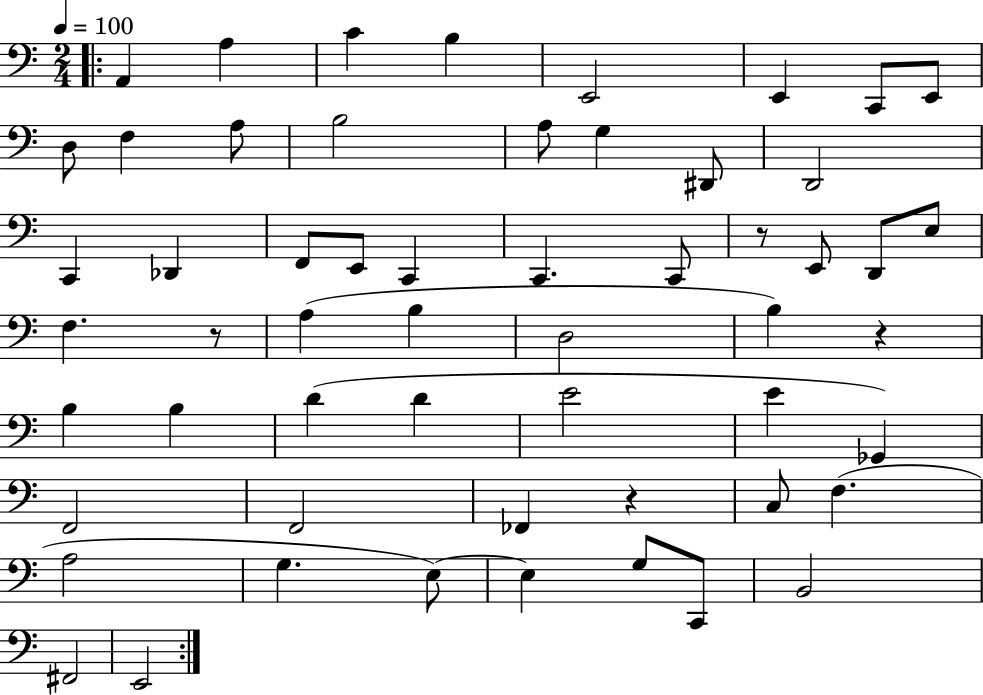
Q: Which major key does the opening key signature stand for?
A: C major